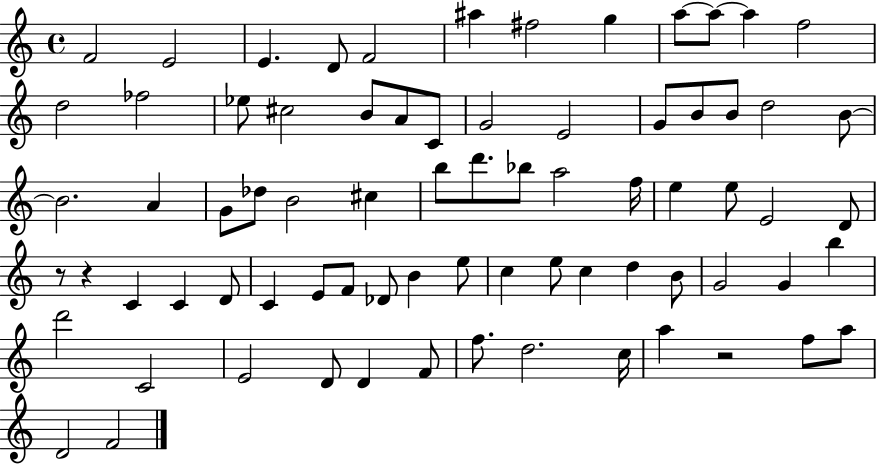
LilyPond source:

{
  \clef treble
  \time 4/4
  \defaultTimeSignature
  \key c \major
  f'2 e'2 | e'4. d'8 f'2 | ais''4 fis''2 g''4 | a''8~ a''8~ a''4 f''2 | \break d''2 fes''2 | ees''8 cis''2 b'8 a'8 c'8 | g'2 e'2 | g'8 b'8 b'8 d''2 b'8~ | \break b'2. a'4 | g'8 des''8 b'2 cis''4 | b''8 d'''8. bes''8 a''2 f''16 | e''4 e''8 e'2 d'8 | \break r8 r4 c'4 c'4 d'8 | c'4 e'8 f'8 des'8 b'4 e''8 | c''4 e''8 c''4 d''4 b'8 | g'2 g'4 b''4 | \break d'''2 c'2 | e'2 d'8 d'4 f'8 | f''8. d''2. c''16 | a''4 r2 f''8 a''8 | \break d'2 f'2 | \bar "|."
}